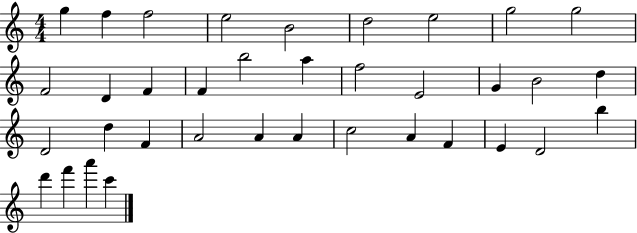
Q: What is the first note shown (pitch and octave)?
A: G5